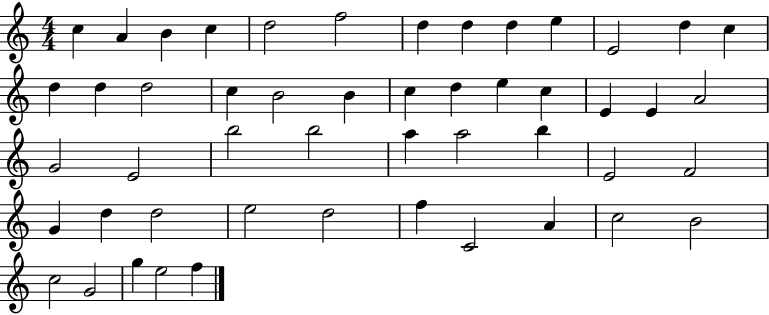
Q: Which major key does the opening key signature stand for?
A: C major